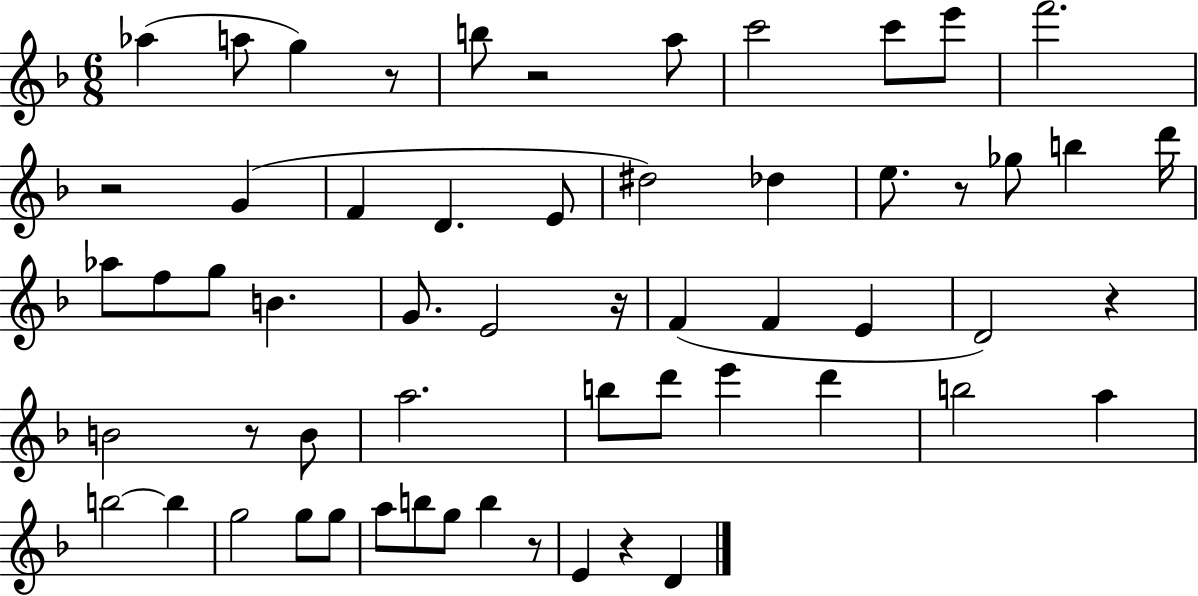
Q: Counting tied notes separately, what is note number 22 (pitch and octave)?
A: G5